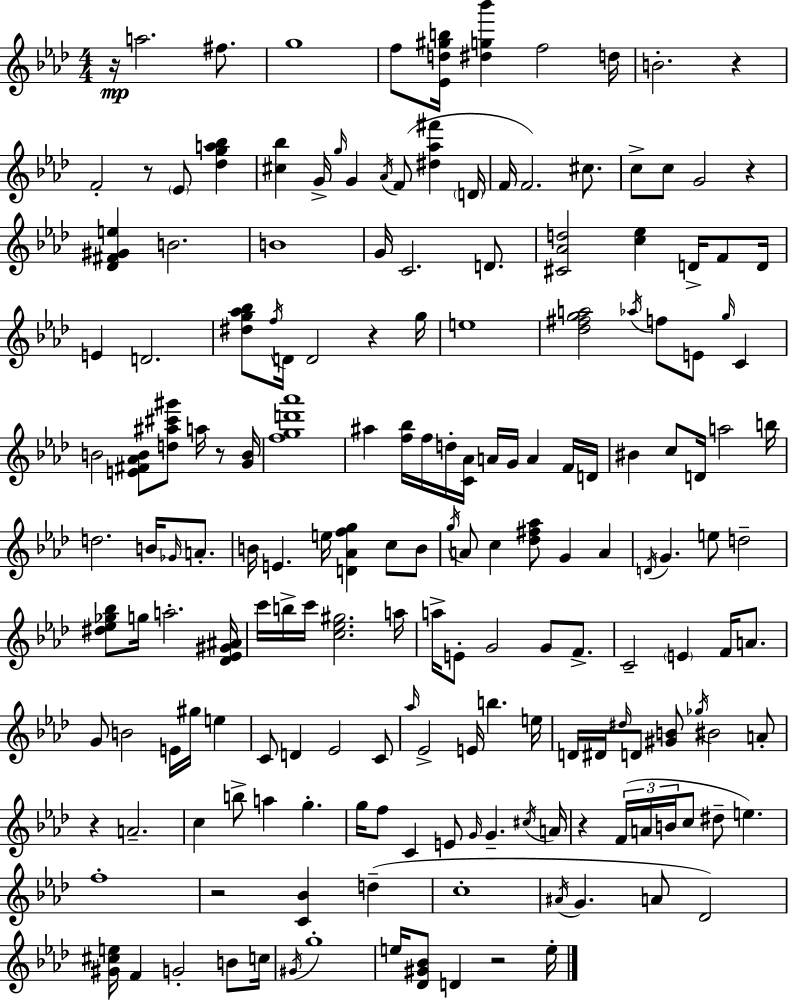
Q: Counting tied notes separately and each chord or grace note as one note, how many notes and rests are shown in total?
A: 180